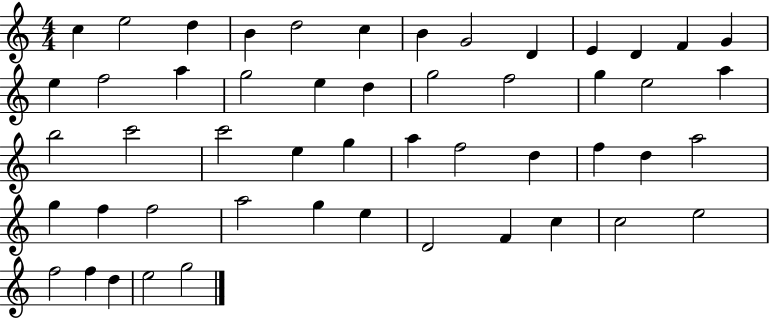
{
  \clef treble
  \numericTimeSignature
  \time 4/4
  \key c \major
  c''4 e''2 d''4 | b'4 d''2 c''4 | b'4 g'2 d'4 | e'4 d'4 f'4 g'4 | \break e''4 f''2 a''4 | g''2 e''4 d''4 | g''2 f''2 | g''4 e''2 a''4 | \break b''2 c'''2 | c'''2 e''4 g''4 | a''4 f''2 d''4 | f''4 d''4 a''2 | \break g''4 f''4 f''2 | a''2 g''4 e''4 | d'2 f'4 c''4 | c''2 e''2 | \break f''2 f''4 d''4 | e''2 g''2 | \bar "|."
}